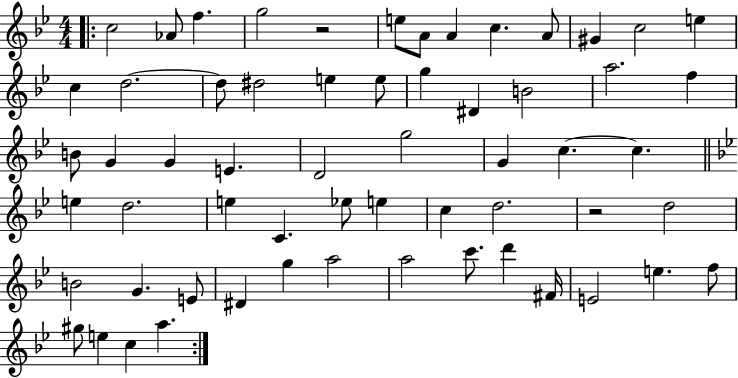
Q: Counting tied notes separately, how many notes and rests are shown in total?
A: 60